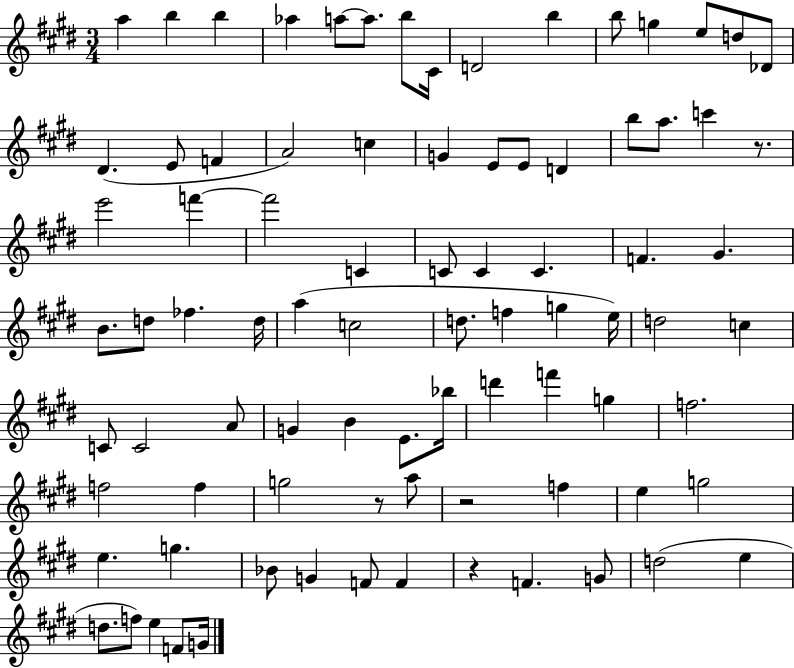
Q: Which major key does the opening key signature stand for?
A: E major